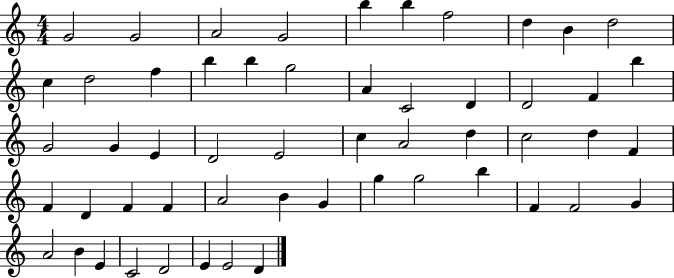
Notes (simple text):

G4/h G4/h A4/h G4/h B5/q B5/q F5/h D5/q B4/q D5/h C5/q D5/h F5/q B5/q B5/q G5/h A4/q C4/h D4/q D4/h F4/q B5/q G4/h G4/q E4/q D4/h E4/h C5/q A4/h D5/q C5/h D5/q F4/q F4/q D4/q F4/q F4/q A4/h B4/q G4/q G5/q G5/h B5/q F4/q F4/h G4/q A4/h B4/q E4/q C4/h D4/h E4/q E4/h D4/q